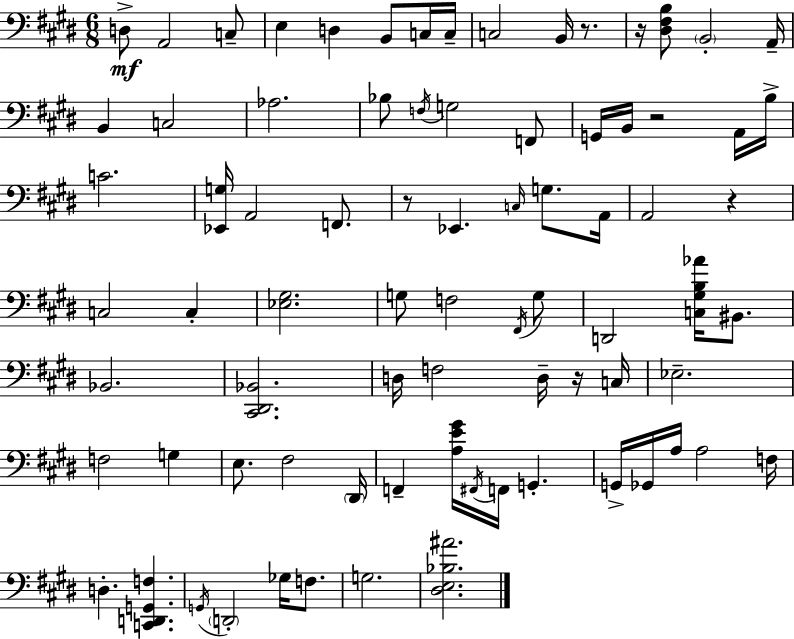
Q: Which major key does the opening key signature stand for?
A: E major